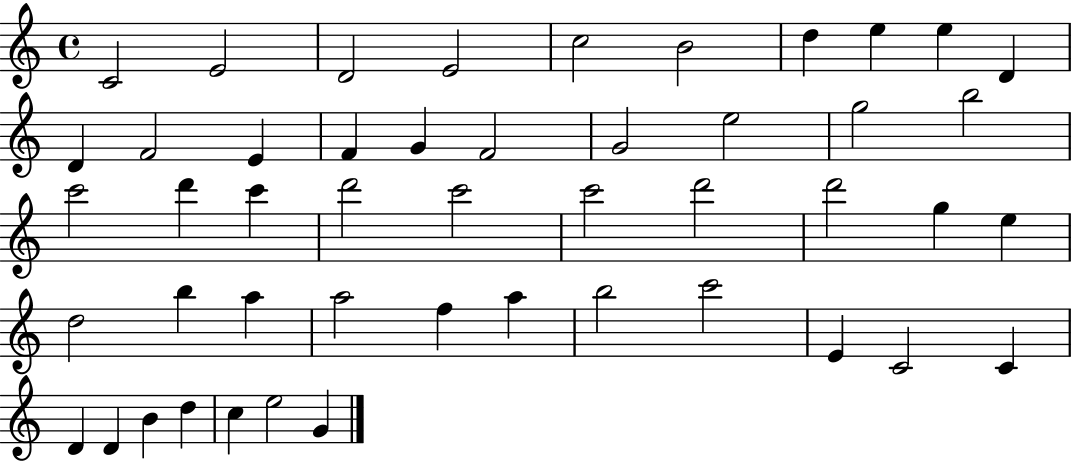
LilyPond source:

{
  \clef treble
  \time 4/4
  \defaultTimeSignature
  \key c \major
  c'2 e'2 | d'2 e'2 | c''2 b'2 | d''4 e''4 e''4 d'4 | \break d'4 f'2 e'4 | f'4 g'4 f'2 | g'2 e''2 | g''2 b''2 | \break c'''2 d'''4 c'''4 | d'''2 c'''2 | c'''2 d'''2 | d'''2 g''4 e''4 | \break d''2 b''4 a''4 | a''2 f''4 a''4 | b''2 c'''2 | e'4 c'2 c'4 | \break d'4 d'4 b'4 d''4 | c''4 e''2 g'4 | \bar "|."
}